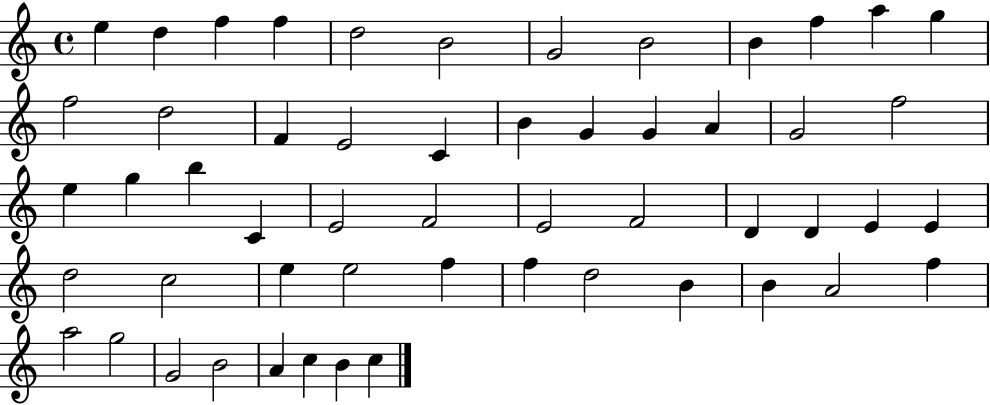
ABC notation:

X:1
T:
M:C
L:1/8
K:C
e2 d2 f2 f2 | d4 B4 | G4 B4 | B2 f2 a2 g2 |
f4 d4 | F2 E4 C2 | B2 G2 G2 A2 | G4 f4 |
e2 g2 b2 C2 | E4 F4 | E4 F4 | D2 D2 E2 E2 |
d4 c4 | e2 e4 f2 | f2 d4 B2 | B2 A4 f2 |
a4 g4 | G4 B4 | A2 c2 B2 c2 |]